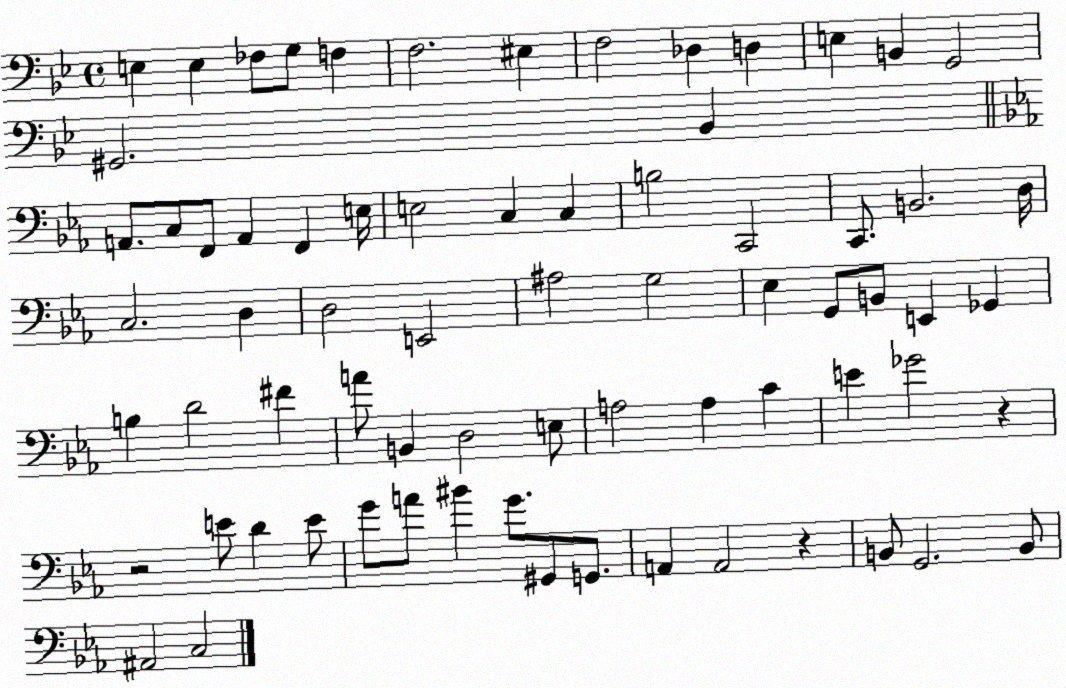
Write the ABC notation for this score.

X:1
T:
M:C
L:1/8
K:Bb clef=bass
=E,2 =E,2 _F, G, =F,2 | F,6 ^E,2 | F,4 _D,2 =D,2 | =E,2 =B,,2 G,,4 |
^G,,6 B,,2 ||
K:Eb clef=bass
=A,,3/2 C, F,, =A,,2 F,,2 =E,/2 | =E,4 C,2 C,2 | =B,4 C,,4 | C,,3/2 =B,,6 D,/2 |
C,6 D,2 | D,4 =E,,4 | ^A,4 G,4 | E,2 G,, =B,, =E,,2 _G,,2 |
=B,2 D4 ^F2 | =A =B,,2 D,4 =E, | =A,4 =A,2 C2 | =E2 _G4 z2 |
z4 =E D2 =E | G =A ^B2 G3/2 ^G,, =G,,3/2 | =A,,2 =A,,4 z2 | =B,, G,,6 =B,, |
^A,,4 C,4 |]